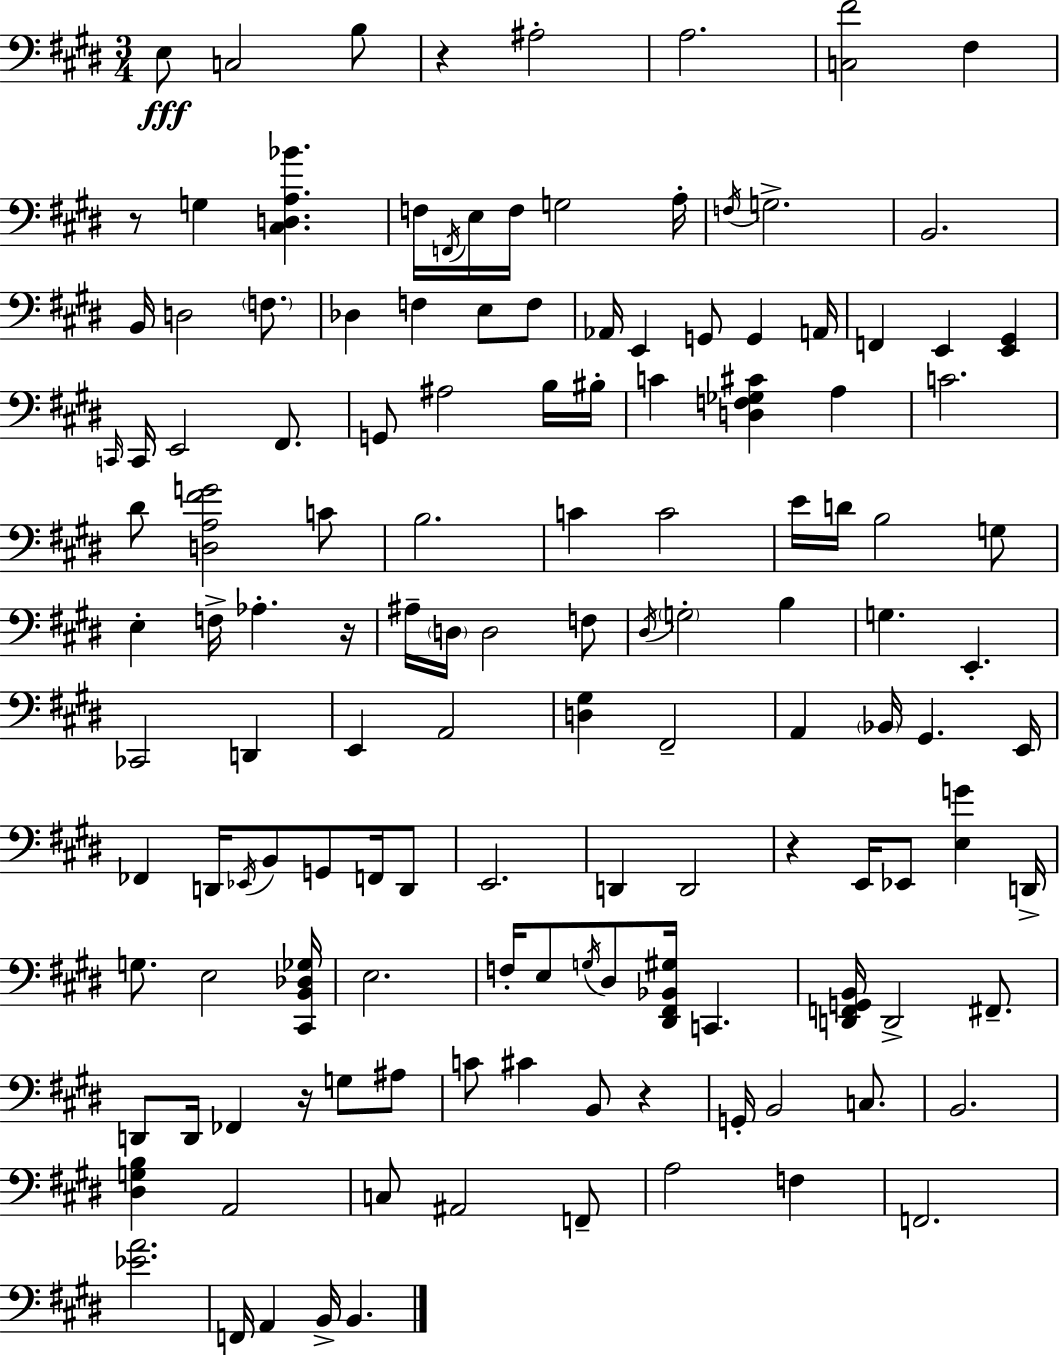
{
  \clef bass
  \numericTimeSignature
  \time 3/4
  \key e \major
  e8\fff c2 b8 | r4 ais2-. | a2. | <c fis'>2 fis4 | \break r8 g4 <cis d a bes'>4. | f16 \acciaccatura { f,16 } e16 f16 g2 a16-. | \acciaccatura { f16 } g2.-> | b,2. | \break b,16 d2 \parenthesize f8. | des4 f4 e8 f8 | aes,16 e,4 g,8 g,4 a,16 | f,4 e,4 <e, gis,>4 | \break \grace { c,16 } c,16 e,2 fis,8. | g,8 ais2 b16 bis16-. | c'4 <d f ges cis'>4 a4 | c'2. | \break dis'8 <d a fis' g'>2 c'8 | b2. | c'4 c'2 | e'16 d'16 b2 g8 | \break e4-. f16-> aes4.-. r16 | ais16-- \parenthesize d16 d2 f8 | \acciaccatura { dis16 } \parenthesize g2-. b4 | g4. e,4.-. | \break ces,2 d,4 | e,4 a,2 | <d gis>4 fis,2-- | a,4 \parenthesize bes,16 gis,4. e,16 | \break fes,4 d,16 \acciaccatura { ees,16 } b,8 g,8 f,16 d,8 | e,2. | d,4 d,2 | r4 e,16 ees,8 <e g'>4 d,16-> | \break g8. e2 <cis, b, des ges>16 | e2. | f16-. e8 \acciaccatura { g16 } dis8 <dis, fis, bes, gis>16 c,4. | <d, f, g, b,>16 d,2-> fis,8.-- | \break d,8 d,16 fes,4 r16 g8 ais8 | c'8 cis'4 b,8 r4 | g,16-. b,2 c8. | b,2. | \break <dis g b>4 a,2 | c8 ais,2 f,8-- | a2 f4 | f,2. | \break <ees' a'>2. | f,16 a,4 b,16-> b,4. | \bar "|."
}